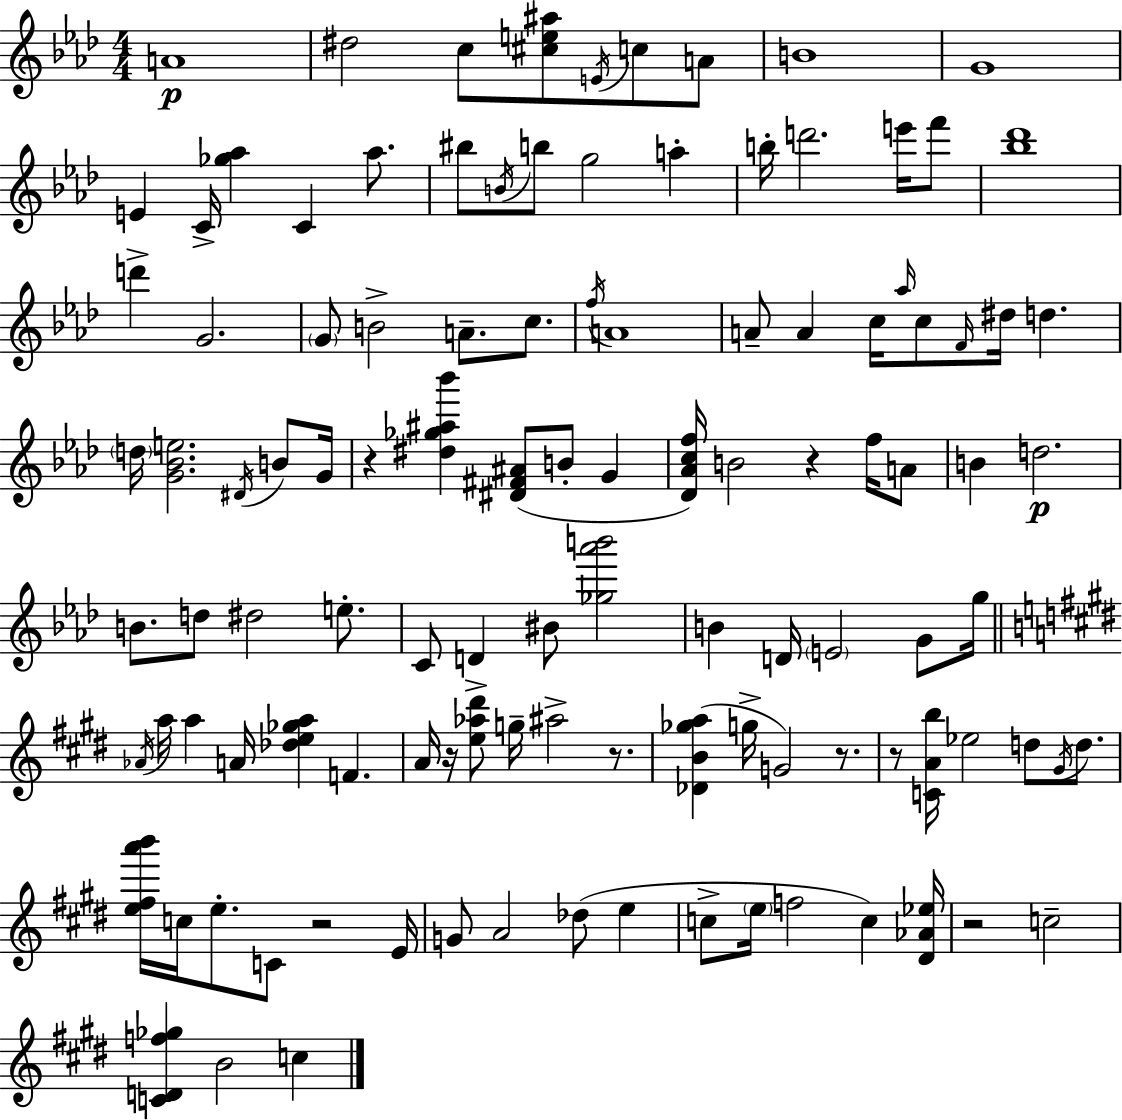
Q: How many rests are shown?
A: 8